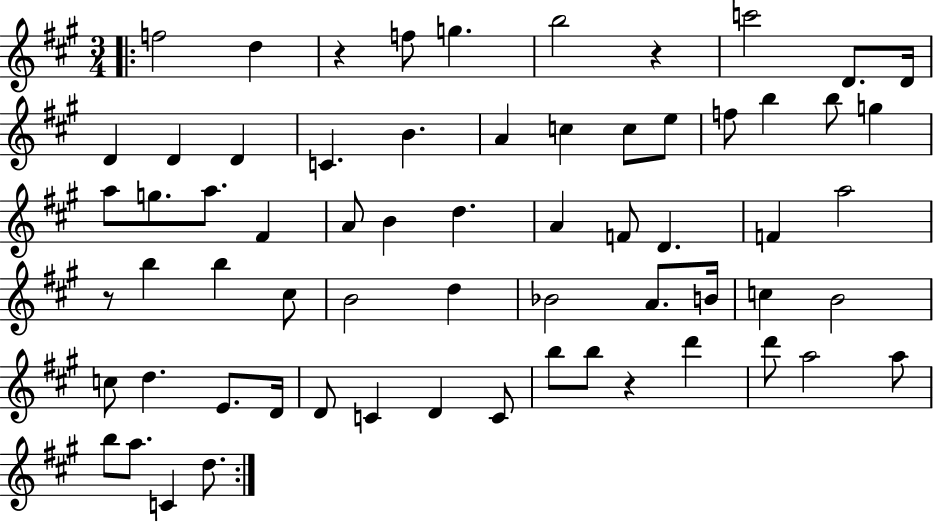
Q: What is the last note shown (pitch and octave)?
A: D5